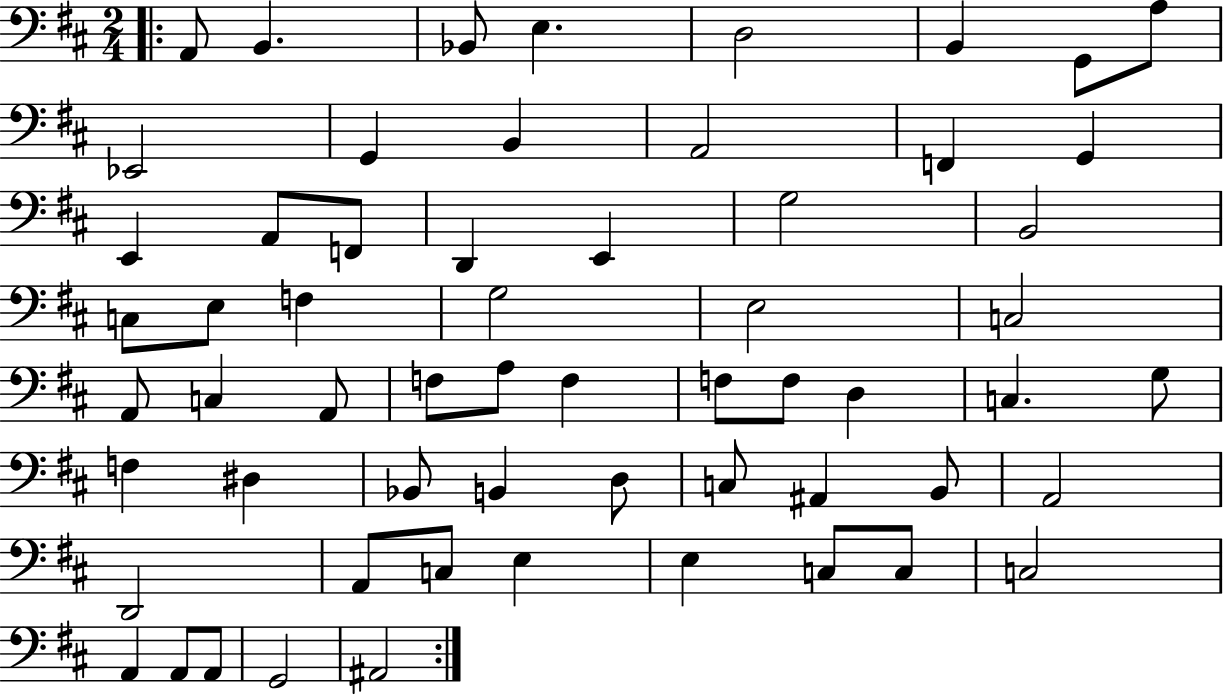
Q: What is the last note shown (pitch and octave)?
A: A#2